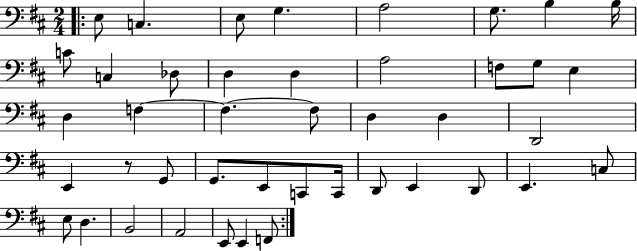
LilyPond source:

{
  \clef bass
  \numericTimeSignature
  \time 2/4
  \key d \major
  \repeat volta 2 { \bar ".|:" e8 c4. | e8 g4. | a2 | g8. b4 b16 | \break c'8 c4 des8 | d4 d4 | a2 | f8 g8 e4 | \break d4 f4~ | f4.~ f8 | d4 d4 | d,2 | \break e,4 r8 g,8 | g,8. e,8 c,8 c,16 | d,8 e,4 d,8 | e,4. c8 | \break e8 d4. | b,2 | a,2 | e,8 e,4 f,8 | \break }
}